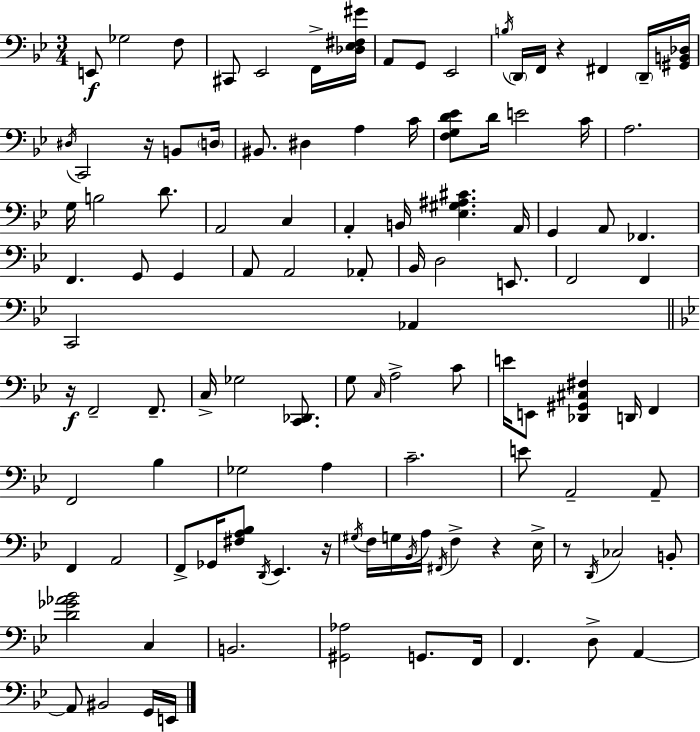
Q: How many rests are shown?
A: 6